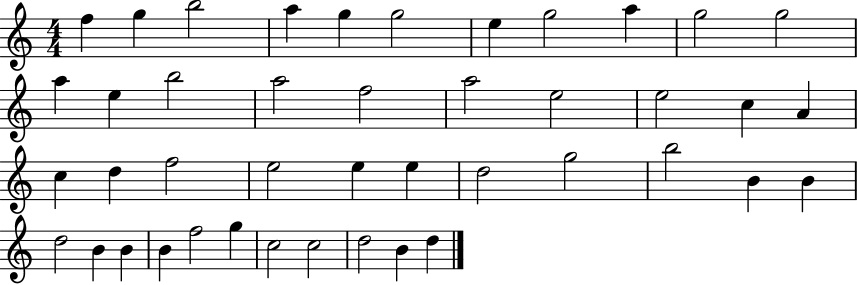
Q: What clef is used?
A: treble